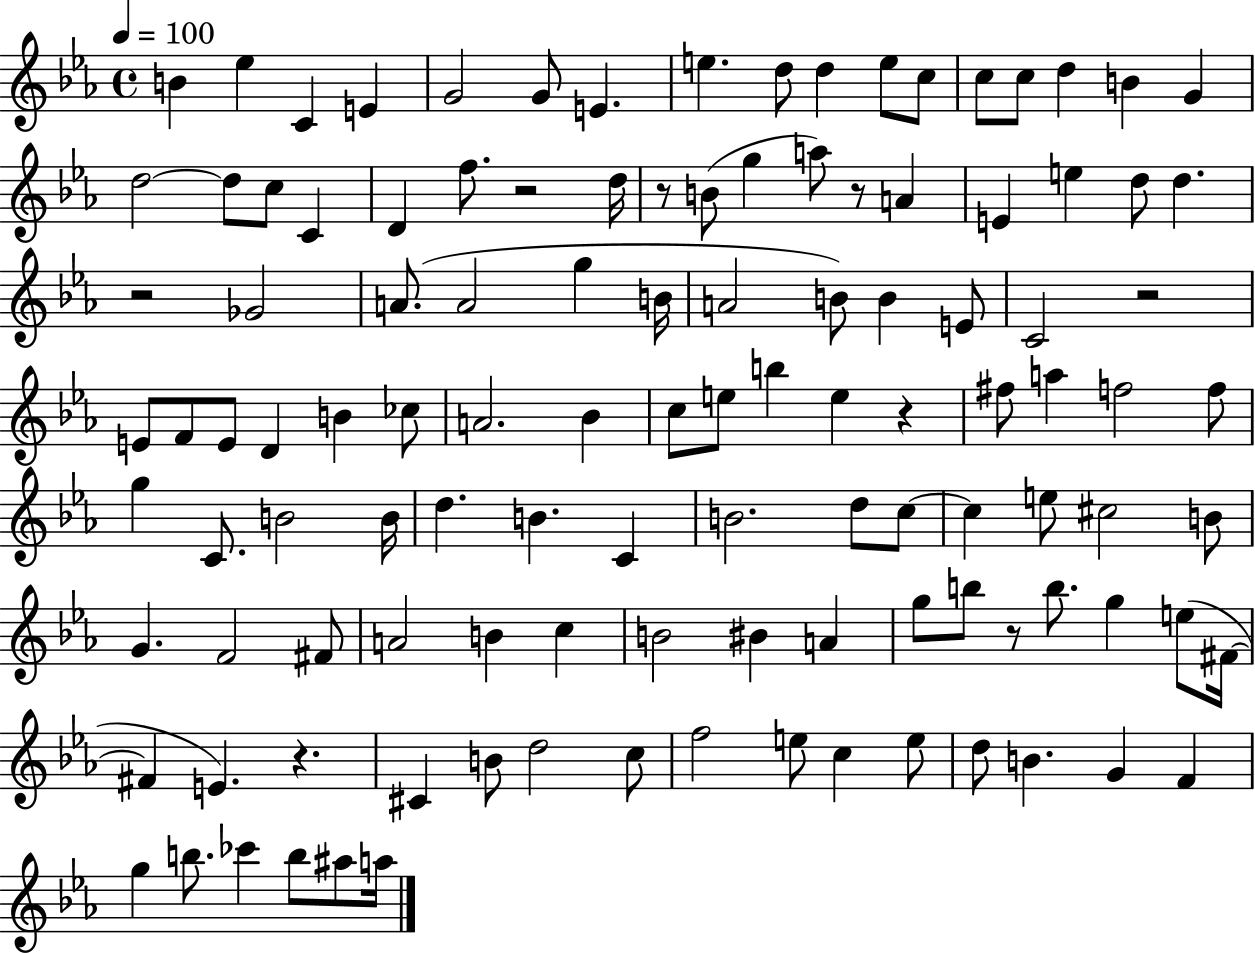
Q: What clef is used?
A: treble